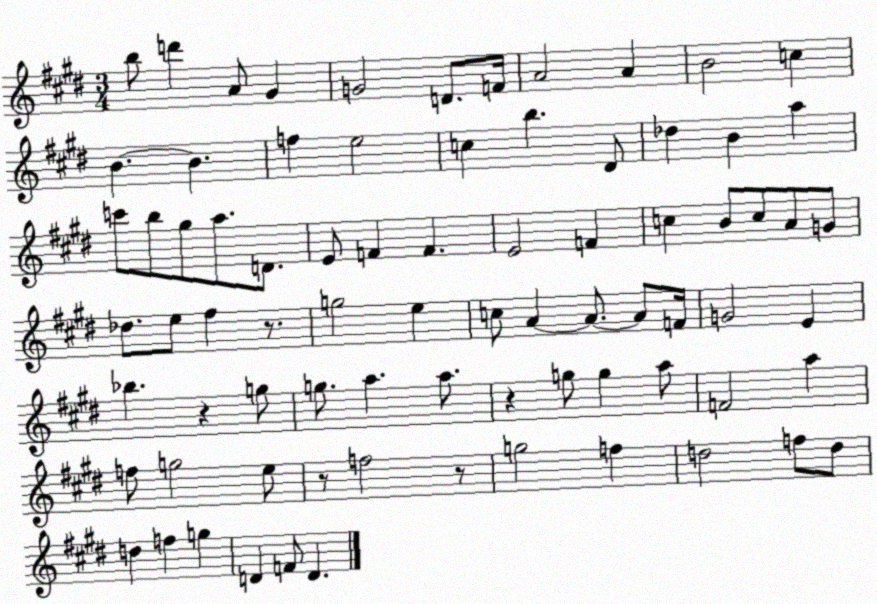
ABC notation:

X:1
T:
M:3/4
L:1/8
K:E
b =d'2 A G2 | =G4 =D3/2 =F/2 | A4 A2 | B4 =c2 |
B3- B3 | =f2 e4 | =c2 b3 D | _d2 B2 a2 |
=c' b g a3/2 =D3/2 | E =F2 =F3 | E4 =F2 | =c2 B =c A =G |
_d3/2 e f2 z3/2 | =g4 e2 | =c A2- A3/2- A =F/2 | =G4 E2 |
_b3 z2 =g | =g3/2 a3 a3/2 | z2 =g =g2 a | =F4 a2 |
=f =g4 e | z =f4 z | =g4 =f2 | =d4 =f =d |
=d2 =f2 =g2 | =D2 =F =D3 |]